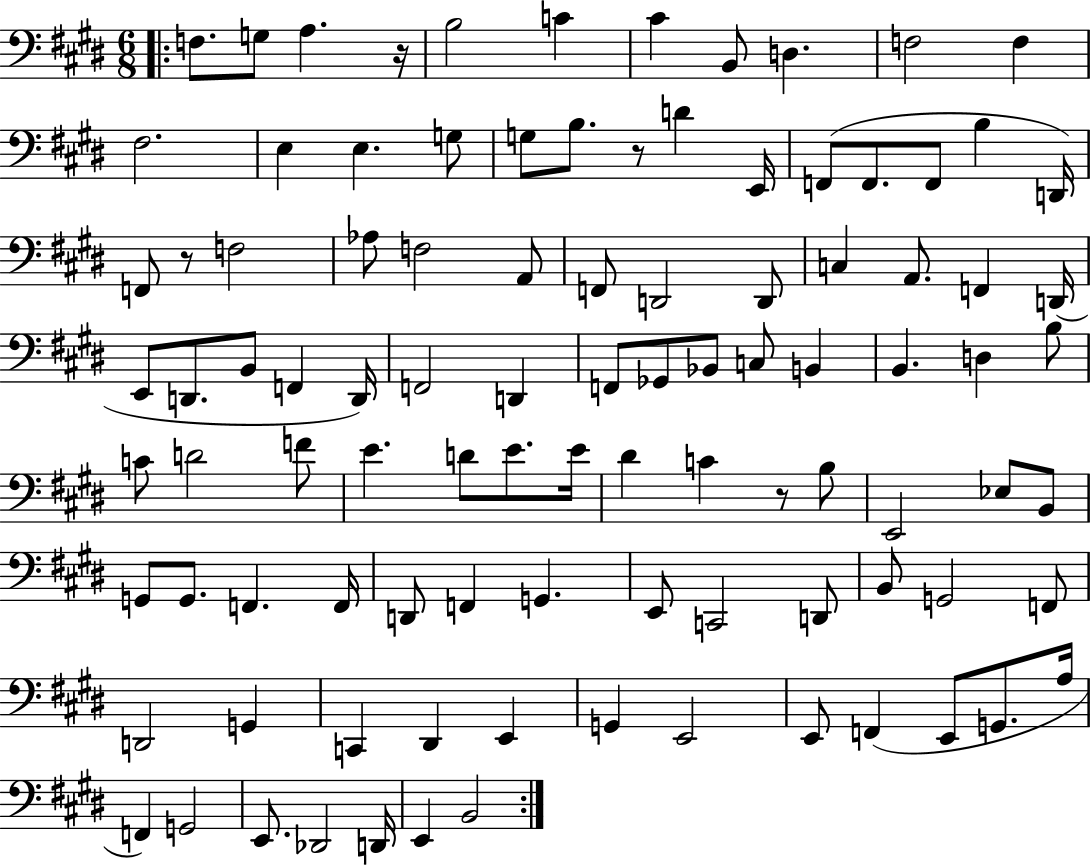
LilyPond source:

{
  \clef bass
  \numericTimeSignature
  \time 6/8
  \key e \major
  \repeat volta 2 { \bar ".|:" f8. g8 a4. r16 | b2 c'4 | cis'4 b,8 d4. | f2 f4 | \break fis2. | e4 e4. g8 | g8 b8. r8 d'4 e,16 | f,8( f,8. f,8 b4 d,16) | \break f,8 r8 f2 | aes8 f2 a,8 | f,8 d,2 d,8 | c4 a,8. f,4 d,16( | \break e,8 d,8. b,8 f,4 d,16) | f,2 d,4 | f,8 ges,8 bes,8 c8 b,4 | b,4. d4 b8 | \break c'8 d'2 f'8 | e'4. d'8 e'8. e'16 | dis'4 c'4 r8 b8 | e,2 ees8 b,8 | \break g,8 g,8. f,4. f,16 | d,8 f,4 g,4. | e,8 c,2 d,8 | b,8 g,2 f,8 | \break d,2 g,4 | c,4 dis,4 e,4 | g,4 e,2 | e,8 f,4( e,8 g,8. a16 | \break f,4) g,2 | e,8. des,2 d,16 | e,4 b,2 | }
}